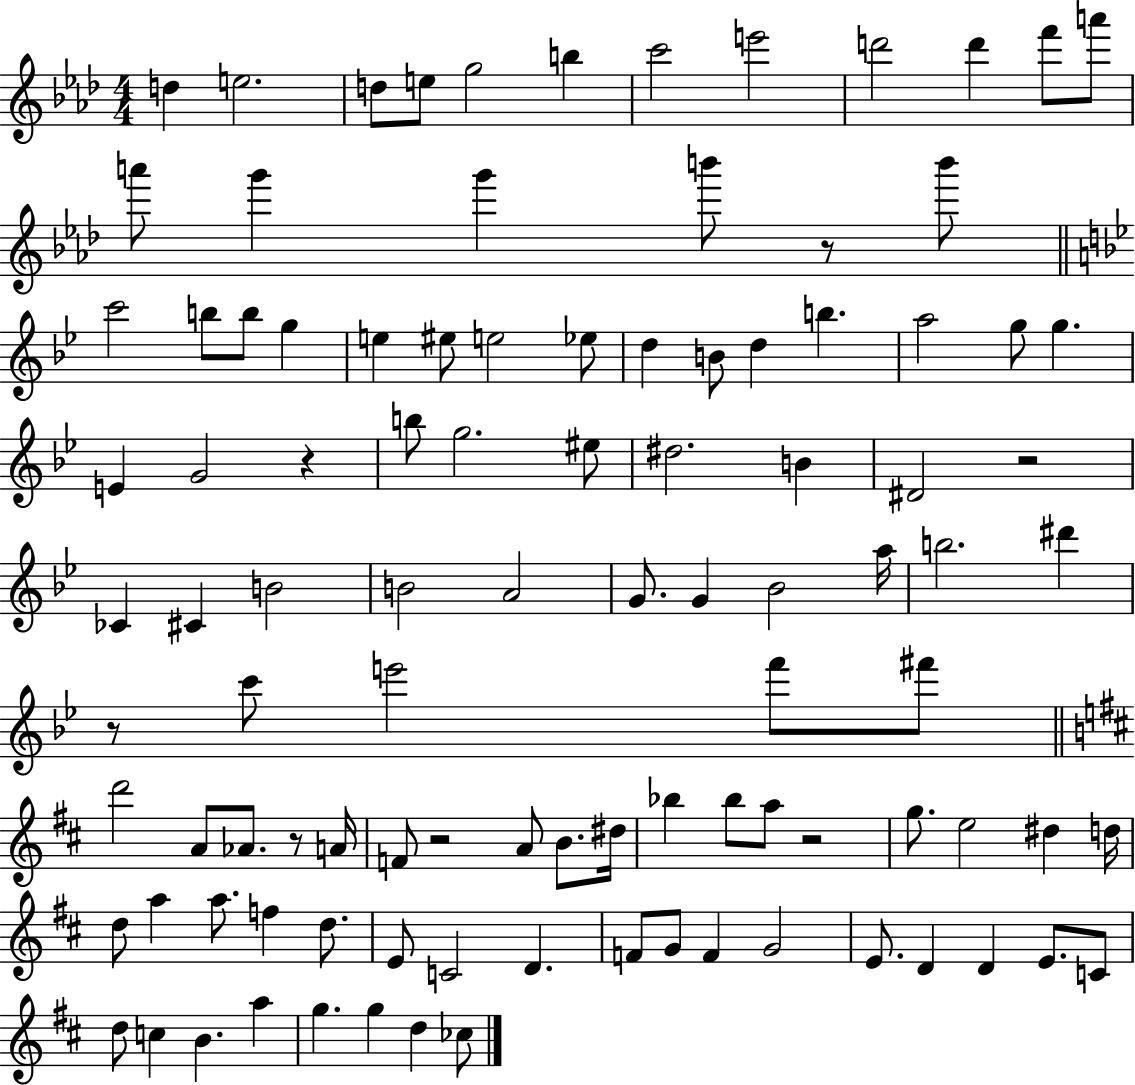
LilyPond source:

{
  \clef treble
  \numericTimeSignature
  \time 4/4
  \key aes \major
  d''4 e''2. | d''8 e''8 g''2 b''4 | c'''2 e'''2 | d'''2 d'''4 f'''8 a'''8 | \break a'''8 g'''4 g'''4 b'''8 r8 b'''8 | \bar "||" \break \key g \minor c'''2 b''8 b''8 g''4 | e''4 eis''8 e''2 ees''8 | d''4 b'8 d''4 b''4. | a''2 g''8 g''4. | \break e'4 g'2 r4 | b''8 g''2. eis''8 | dis''2. b'4 | dis'2 r2 | \break ces'4 cis'4 b'2 | b'2 a'2 | g'8. g'4 bes'2 a''16 | b''2. dis'''4 | \break r8 c'''8 e'''2 f'''8 fis'''8 | \bar "||" \break \key d \major d'''2 a'8 aes'8. r8 a'16 | f'8 r2 a'8 b'8. dis''16 | bes''4 bes''8 a''8 r2 | g''8. e''2 dis''4 d''16 | \break d''8 a''4 a''8. f''4 d''8. | e'8 c'2 d'4. | f'8 g'8 f'4 g'2 | e'8. d'4 d'4 e'8. c'8 | \break d''8 c''4 b'4. a''4 | g''4. g''4 d''4 ces''8 | \bar "|."
}